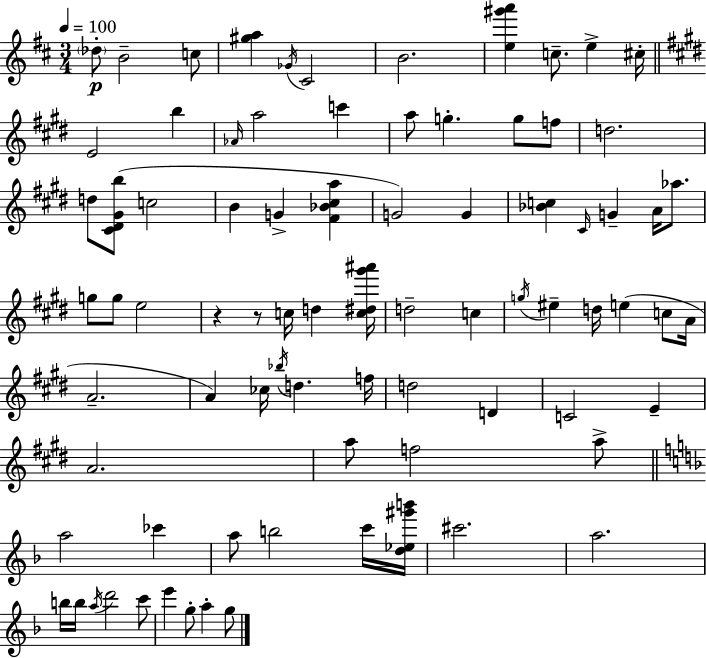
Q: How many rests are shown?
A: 2